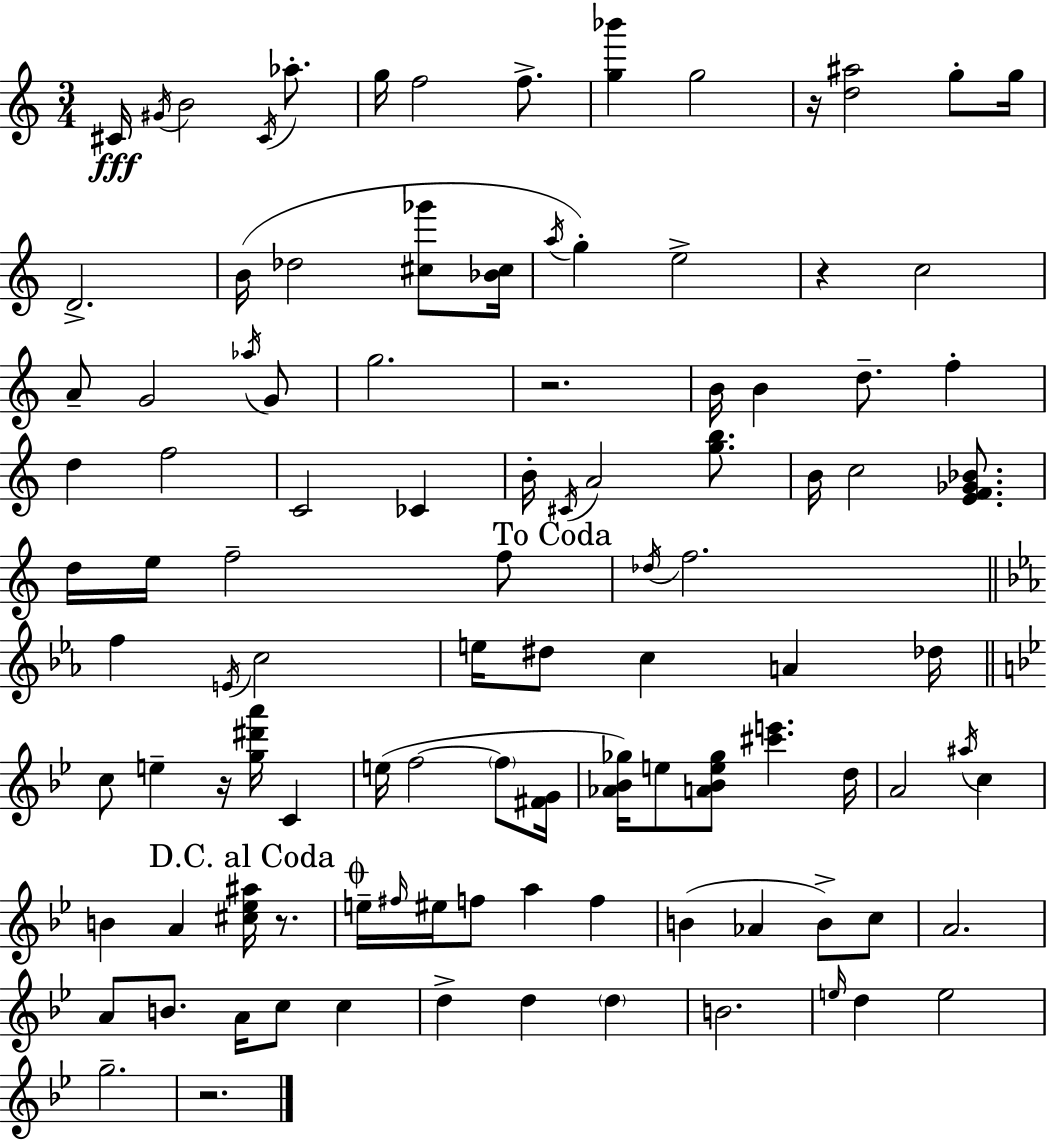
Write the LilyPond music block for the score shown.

{
  \clef treble
  \numericTimeSignature
  \time 3/4
  \key a \minor
  cis'16\fff \acciaccatura { gis'16 } b'2 \acciaccatura { cis'16 } aes''8.-. | g''16 f''2 f''8.-> | <g'' bes'''>4 g''2 | r16 <d'' ais''>2 g''8-. g''16 | \break d'2.-> | b'16( des''2 <cis'' ges'''>8 <bes' cis''>16 | \acciaccatura { a''16 }) g''4-. e''2-> | r4 c''2 | \break a'8-- g'2 \acciaccatura { aes''16 } g'8 | g''2. | r2. | b'16 b'4 d''8.-- f''4-. | \break d''4 f''2 | c'2 ces'4 | b'16-. \acciaccatura { cis'16 } a'2 <g'' b''>8. | b'16 c''2 <e' f' ges' bes'>8. | \break d''16 e''16 f''2-- f''8 | \once \override Score.RehearsalMark.break-visibility = #begin-of-line-invisible \once \override Score.RehearsalMark.self-alignment-X = #RIGHT \mark "To Coda" \acciaccatura { des''16 } f''2. | \bar "||" \break \key ees \major f''4 \acciaccatura { e'16 } c''2 | e''16 dis''8 c''4 a'4 des''16 | \bar "||" \break \key g \minor c''8 e''4-- r16 <g'' dis''' a'''>16 c'4 | e''16( f''2~ \parenthesize f''8 <fis' g'>16 | <aes' bes' ges''>16) e''8 <a' bes' e'' ges''>8 <cis''' e'''>4. d''16 | a'2 \acciaccatura { ais''16 } c''4 | \break b'4 a'4 <cis'' ees'' ais''>16 r8. | \once \override Score.RehearsalMark.break-visibility = #begin-of-line-invisible \once \override Score.RehearsalMark.self-alignment-X = #RIGHT \mark "D.C. al Coda" <>^\markup { \musicglyph "scripts.coda" } e''16-- \grace { fis''16 } eis''16 f''8 a''4 f''4 | b'4( aes'4 b'8->) c''8 | a'2. | \break a'8 b'8. a'16 c''8 c''4 | d''4-> d''4 \parenthesize d''4 | b'2. | \grace { e''16 } d''4 e''2 | \break g''2.-- | r2. | \bar "|."
}